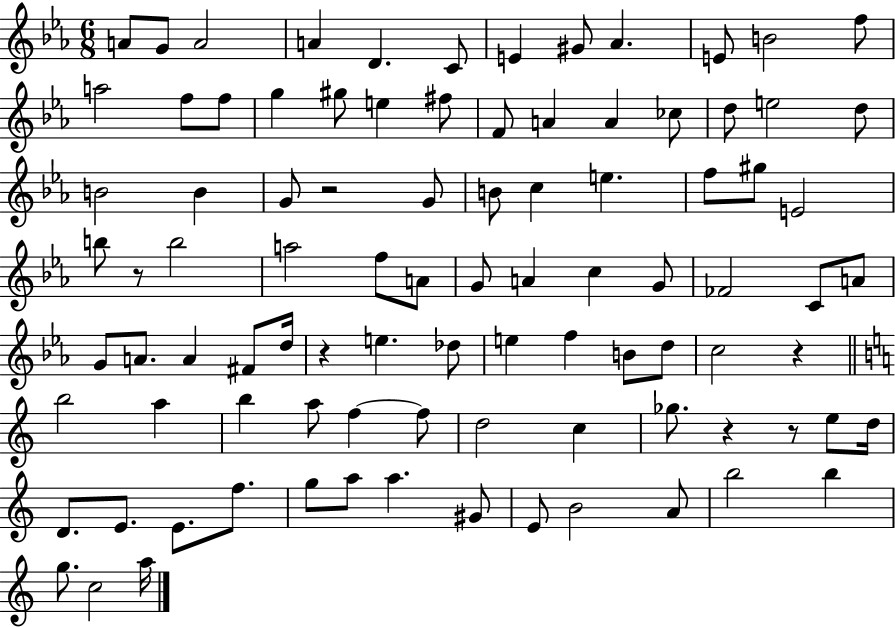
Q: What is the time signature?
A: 6/8